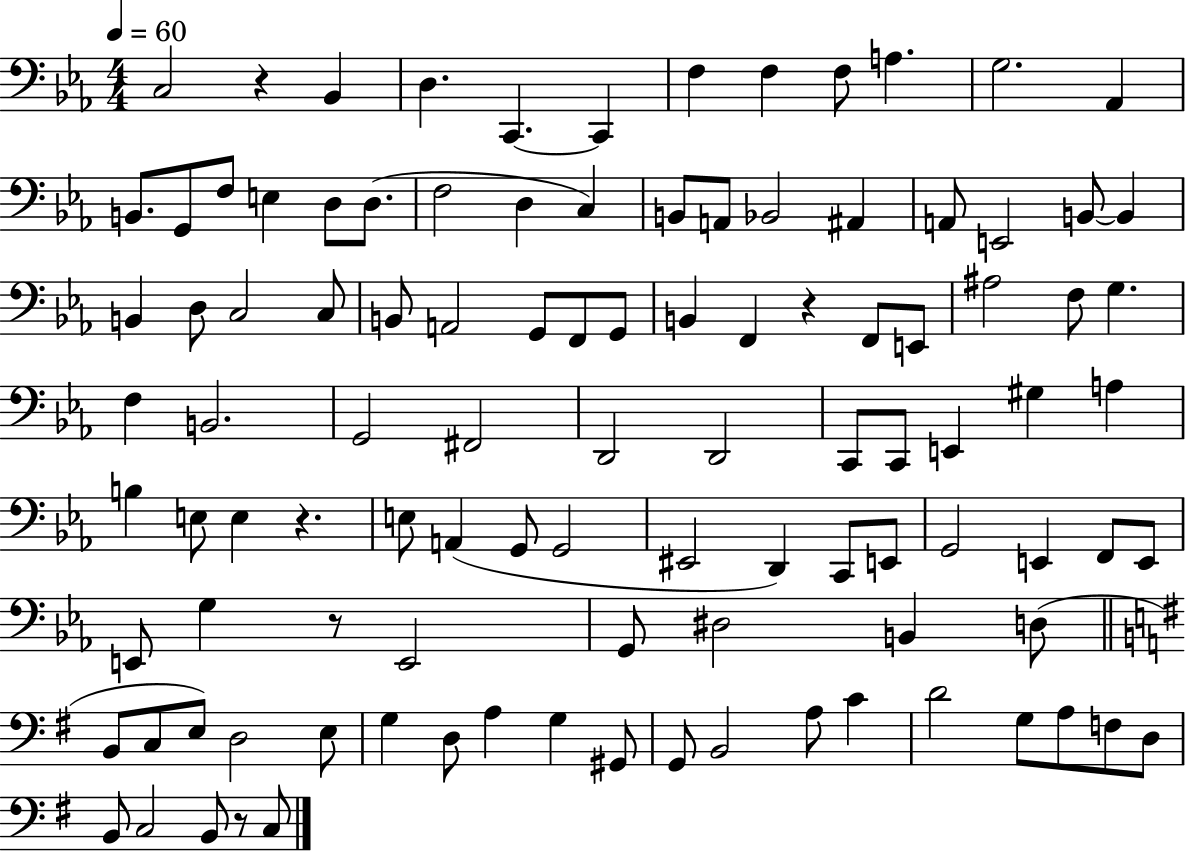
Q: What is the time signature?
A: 4/4